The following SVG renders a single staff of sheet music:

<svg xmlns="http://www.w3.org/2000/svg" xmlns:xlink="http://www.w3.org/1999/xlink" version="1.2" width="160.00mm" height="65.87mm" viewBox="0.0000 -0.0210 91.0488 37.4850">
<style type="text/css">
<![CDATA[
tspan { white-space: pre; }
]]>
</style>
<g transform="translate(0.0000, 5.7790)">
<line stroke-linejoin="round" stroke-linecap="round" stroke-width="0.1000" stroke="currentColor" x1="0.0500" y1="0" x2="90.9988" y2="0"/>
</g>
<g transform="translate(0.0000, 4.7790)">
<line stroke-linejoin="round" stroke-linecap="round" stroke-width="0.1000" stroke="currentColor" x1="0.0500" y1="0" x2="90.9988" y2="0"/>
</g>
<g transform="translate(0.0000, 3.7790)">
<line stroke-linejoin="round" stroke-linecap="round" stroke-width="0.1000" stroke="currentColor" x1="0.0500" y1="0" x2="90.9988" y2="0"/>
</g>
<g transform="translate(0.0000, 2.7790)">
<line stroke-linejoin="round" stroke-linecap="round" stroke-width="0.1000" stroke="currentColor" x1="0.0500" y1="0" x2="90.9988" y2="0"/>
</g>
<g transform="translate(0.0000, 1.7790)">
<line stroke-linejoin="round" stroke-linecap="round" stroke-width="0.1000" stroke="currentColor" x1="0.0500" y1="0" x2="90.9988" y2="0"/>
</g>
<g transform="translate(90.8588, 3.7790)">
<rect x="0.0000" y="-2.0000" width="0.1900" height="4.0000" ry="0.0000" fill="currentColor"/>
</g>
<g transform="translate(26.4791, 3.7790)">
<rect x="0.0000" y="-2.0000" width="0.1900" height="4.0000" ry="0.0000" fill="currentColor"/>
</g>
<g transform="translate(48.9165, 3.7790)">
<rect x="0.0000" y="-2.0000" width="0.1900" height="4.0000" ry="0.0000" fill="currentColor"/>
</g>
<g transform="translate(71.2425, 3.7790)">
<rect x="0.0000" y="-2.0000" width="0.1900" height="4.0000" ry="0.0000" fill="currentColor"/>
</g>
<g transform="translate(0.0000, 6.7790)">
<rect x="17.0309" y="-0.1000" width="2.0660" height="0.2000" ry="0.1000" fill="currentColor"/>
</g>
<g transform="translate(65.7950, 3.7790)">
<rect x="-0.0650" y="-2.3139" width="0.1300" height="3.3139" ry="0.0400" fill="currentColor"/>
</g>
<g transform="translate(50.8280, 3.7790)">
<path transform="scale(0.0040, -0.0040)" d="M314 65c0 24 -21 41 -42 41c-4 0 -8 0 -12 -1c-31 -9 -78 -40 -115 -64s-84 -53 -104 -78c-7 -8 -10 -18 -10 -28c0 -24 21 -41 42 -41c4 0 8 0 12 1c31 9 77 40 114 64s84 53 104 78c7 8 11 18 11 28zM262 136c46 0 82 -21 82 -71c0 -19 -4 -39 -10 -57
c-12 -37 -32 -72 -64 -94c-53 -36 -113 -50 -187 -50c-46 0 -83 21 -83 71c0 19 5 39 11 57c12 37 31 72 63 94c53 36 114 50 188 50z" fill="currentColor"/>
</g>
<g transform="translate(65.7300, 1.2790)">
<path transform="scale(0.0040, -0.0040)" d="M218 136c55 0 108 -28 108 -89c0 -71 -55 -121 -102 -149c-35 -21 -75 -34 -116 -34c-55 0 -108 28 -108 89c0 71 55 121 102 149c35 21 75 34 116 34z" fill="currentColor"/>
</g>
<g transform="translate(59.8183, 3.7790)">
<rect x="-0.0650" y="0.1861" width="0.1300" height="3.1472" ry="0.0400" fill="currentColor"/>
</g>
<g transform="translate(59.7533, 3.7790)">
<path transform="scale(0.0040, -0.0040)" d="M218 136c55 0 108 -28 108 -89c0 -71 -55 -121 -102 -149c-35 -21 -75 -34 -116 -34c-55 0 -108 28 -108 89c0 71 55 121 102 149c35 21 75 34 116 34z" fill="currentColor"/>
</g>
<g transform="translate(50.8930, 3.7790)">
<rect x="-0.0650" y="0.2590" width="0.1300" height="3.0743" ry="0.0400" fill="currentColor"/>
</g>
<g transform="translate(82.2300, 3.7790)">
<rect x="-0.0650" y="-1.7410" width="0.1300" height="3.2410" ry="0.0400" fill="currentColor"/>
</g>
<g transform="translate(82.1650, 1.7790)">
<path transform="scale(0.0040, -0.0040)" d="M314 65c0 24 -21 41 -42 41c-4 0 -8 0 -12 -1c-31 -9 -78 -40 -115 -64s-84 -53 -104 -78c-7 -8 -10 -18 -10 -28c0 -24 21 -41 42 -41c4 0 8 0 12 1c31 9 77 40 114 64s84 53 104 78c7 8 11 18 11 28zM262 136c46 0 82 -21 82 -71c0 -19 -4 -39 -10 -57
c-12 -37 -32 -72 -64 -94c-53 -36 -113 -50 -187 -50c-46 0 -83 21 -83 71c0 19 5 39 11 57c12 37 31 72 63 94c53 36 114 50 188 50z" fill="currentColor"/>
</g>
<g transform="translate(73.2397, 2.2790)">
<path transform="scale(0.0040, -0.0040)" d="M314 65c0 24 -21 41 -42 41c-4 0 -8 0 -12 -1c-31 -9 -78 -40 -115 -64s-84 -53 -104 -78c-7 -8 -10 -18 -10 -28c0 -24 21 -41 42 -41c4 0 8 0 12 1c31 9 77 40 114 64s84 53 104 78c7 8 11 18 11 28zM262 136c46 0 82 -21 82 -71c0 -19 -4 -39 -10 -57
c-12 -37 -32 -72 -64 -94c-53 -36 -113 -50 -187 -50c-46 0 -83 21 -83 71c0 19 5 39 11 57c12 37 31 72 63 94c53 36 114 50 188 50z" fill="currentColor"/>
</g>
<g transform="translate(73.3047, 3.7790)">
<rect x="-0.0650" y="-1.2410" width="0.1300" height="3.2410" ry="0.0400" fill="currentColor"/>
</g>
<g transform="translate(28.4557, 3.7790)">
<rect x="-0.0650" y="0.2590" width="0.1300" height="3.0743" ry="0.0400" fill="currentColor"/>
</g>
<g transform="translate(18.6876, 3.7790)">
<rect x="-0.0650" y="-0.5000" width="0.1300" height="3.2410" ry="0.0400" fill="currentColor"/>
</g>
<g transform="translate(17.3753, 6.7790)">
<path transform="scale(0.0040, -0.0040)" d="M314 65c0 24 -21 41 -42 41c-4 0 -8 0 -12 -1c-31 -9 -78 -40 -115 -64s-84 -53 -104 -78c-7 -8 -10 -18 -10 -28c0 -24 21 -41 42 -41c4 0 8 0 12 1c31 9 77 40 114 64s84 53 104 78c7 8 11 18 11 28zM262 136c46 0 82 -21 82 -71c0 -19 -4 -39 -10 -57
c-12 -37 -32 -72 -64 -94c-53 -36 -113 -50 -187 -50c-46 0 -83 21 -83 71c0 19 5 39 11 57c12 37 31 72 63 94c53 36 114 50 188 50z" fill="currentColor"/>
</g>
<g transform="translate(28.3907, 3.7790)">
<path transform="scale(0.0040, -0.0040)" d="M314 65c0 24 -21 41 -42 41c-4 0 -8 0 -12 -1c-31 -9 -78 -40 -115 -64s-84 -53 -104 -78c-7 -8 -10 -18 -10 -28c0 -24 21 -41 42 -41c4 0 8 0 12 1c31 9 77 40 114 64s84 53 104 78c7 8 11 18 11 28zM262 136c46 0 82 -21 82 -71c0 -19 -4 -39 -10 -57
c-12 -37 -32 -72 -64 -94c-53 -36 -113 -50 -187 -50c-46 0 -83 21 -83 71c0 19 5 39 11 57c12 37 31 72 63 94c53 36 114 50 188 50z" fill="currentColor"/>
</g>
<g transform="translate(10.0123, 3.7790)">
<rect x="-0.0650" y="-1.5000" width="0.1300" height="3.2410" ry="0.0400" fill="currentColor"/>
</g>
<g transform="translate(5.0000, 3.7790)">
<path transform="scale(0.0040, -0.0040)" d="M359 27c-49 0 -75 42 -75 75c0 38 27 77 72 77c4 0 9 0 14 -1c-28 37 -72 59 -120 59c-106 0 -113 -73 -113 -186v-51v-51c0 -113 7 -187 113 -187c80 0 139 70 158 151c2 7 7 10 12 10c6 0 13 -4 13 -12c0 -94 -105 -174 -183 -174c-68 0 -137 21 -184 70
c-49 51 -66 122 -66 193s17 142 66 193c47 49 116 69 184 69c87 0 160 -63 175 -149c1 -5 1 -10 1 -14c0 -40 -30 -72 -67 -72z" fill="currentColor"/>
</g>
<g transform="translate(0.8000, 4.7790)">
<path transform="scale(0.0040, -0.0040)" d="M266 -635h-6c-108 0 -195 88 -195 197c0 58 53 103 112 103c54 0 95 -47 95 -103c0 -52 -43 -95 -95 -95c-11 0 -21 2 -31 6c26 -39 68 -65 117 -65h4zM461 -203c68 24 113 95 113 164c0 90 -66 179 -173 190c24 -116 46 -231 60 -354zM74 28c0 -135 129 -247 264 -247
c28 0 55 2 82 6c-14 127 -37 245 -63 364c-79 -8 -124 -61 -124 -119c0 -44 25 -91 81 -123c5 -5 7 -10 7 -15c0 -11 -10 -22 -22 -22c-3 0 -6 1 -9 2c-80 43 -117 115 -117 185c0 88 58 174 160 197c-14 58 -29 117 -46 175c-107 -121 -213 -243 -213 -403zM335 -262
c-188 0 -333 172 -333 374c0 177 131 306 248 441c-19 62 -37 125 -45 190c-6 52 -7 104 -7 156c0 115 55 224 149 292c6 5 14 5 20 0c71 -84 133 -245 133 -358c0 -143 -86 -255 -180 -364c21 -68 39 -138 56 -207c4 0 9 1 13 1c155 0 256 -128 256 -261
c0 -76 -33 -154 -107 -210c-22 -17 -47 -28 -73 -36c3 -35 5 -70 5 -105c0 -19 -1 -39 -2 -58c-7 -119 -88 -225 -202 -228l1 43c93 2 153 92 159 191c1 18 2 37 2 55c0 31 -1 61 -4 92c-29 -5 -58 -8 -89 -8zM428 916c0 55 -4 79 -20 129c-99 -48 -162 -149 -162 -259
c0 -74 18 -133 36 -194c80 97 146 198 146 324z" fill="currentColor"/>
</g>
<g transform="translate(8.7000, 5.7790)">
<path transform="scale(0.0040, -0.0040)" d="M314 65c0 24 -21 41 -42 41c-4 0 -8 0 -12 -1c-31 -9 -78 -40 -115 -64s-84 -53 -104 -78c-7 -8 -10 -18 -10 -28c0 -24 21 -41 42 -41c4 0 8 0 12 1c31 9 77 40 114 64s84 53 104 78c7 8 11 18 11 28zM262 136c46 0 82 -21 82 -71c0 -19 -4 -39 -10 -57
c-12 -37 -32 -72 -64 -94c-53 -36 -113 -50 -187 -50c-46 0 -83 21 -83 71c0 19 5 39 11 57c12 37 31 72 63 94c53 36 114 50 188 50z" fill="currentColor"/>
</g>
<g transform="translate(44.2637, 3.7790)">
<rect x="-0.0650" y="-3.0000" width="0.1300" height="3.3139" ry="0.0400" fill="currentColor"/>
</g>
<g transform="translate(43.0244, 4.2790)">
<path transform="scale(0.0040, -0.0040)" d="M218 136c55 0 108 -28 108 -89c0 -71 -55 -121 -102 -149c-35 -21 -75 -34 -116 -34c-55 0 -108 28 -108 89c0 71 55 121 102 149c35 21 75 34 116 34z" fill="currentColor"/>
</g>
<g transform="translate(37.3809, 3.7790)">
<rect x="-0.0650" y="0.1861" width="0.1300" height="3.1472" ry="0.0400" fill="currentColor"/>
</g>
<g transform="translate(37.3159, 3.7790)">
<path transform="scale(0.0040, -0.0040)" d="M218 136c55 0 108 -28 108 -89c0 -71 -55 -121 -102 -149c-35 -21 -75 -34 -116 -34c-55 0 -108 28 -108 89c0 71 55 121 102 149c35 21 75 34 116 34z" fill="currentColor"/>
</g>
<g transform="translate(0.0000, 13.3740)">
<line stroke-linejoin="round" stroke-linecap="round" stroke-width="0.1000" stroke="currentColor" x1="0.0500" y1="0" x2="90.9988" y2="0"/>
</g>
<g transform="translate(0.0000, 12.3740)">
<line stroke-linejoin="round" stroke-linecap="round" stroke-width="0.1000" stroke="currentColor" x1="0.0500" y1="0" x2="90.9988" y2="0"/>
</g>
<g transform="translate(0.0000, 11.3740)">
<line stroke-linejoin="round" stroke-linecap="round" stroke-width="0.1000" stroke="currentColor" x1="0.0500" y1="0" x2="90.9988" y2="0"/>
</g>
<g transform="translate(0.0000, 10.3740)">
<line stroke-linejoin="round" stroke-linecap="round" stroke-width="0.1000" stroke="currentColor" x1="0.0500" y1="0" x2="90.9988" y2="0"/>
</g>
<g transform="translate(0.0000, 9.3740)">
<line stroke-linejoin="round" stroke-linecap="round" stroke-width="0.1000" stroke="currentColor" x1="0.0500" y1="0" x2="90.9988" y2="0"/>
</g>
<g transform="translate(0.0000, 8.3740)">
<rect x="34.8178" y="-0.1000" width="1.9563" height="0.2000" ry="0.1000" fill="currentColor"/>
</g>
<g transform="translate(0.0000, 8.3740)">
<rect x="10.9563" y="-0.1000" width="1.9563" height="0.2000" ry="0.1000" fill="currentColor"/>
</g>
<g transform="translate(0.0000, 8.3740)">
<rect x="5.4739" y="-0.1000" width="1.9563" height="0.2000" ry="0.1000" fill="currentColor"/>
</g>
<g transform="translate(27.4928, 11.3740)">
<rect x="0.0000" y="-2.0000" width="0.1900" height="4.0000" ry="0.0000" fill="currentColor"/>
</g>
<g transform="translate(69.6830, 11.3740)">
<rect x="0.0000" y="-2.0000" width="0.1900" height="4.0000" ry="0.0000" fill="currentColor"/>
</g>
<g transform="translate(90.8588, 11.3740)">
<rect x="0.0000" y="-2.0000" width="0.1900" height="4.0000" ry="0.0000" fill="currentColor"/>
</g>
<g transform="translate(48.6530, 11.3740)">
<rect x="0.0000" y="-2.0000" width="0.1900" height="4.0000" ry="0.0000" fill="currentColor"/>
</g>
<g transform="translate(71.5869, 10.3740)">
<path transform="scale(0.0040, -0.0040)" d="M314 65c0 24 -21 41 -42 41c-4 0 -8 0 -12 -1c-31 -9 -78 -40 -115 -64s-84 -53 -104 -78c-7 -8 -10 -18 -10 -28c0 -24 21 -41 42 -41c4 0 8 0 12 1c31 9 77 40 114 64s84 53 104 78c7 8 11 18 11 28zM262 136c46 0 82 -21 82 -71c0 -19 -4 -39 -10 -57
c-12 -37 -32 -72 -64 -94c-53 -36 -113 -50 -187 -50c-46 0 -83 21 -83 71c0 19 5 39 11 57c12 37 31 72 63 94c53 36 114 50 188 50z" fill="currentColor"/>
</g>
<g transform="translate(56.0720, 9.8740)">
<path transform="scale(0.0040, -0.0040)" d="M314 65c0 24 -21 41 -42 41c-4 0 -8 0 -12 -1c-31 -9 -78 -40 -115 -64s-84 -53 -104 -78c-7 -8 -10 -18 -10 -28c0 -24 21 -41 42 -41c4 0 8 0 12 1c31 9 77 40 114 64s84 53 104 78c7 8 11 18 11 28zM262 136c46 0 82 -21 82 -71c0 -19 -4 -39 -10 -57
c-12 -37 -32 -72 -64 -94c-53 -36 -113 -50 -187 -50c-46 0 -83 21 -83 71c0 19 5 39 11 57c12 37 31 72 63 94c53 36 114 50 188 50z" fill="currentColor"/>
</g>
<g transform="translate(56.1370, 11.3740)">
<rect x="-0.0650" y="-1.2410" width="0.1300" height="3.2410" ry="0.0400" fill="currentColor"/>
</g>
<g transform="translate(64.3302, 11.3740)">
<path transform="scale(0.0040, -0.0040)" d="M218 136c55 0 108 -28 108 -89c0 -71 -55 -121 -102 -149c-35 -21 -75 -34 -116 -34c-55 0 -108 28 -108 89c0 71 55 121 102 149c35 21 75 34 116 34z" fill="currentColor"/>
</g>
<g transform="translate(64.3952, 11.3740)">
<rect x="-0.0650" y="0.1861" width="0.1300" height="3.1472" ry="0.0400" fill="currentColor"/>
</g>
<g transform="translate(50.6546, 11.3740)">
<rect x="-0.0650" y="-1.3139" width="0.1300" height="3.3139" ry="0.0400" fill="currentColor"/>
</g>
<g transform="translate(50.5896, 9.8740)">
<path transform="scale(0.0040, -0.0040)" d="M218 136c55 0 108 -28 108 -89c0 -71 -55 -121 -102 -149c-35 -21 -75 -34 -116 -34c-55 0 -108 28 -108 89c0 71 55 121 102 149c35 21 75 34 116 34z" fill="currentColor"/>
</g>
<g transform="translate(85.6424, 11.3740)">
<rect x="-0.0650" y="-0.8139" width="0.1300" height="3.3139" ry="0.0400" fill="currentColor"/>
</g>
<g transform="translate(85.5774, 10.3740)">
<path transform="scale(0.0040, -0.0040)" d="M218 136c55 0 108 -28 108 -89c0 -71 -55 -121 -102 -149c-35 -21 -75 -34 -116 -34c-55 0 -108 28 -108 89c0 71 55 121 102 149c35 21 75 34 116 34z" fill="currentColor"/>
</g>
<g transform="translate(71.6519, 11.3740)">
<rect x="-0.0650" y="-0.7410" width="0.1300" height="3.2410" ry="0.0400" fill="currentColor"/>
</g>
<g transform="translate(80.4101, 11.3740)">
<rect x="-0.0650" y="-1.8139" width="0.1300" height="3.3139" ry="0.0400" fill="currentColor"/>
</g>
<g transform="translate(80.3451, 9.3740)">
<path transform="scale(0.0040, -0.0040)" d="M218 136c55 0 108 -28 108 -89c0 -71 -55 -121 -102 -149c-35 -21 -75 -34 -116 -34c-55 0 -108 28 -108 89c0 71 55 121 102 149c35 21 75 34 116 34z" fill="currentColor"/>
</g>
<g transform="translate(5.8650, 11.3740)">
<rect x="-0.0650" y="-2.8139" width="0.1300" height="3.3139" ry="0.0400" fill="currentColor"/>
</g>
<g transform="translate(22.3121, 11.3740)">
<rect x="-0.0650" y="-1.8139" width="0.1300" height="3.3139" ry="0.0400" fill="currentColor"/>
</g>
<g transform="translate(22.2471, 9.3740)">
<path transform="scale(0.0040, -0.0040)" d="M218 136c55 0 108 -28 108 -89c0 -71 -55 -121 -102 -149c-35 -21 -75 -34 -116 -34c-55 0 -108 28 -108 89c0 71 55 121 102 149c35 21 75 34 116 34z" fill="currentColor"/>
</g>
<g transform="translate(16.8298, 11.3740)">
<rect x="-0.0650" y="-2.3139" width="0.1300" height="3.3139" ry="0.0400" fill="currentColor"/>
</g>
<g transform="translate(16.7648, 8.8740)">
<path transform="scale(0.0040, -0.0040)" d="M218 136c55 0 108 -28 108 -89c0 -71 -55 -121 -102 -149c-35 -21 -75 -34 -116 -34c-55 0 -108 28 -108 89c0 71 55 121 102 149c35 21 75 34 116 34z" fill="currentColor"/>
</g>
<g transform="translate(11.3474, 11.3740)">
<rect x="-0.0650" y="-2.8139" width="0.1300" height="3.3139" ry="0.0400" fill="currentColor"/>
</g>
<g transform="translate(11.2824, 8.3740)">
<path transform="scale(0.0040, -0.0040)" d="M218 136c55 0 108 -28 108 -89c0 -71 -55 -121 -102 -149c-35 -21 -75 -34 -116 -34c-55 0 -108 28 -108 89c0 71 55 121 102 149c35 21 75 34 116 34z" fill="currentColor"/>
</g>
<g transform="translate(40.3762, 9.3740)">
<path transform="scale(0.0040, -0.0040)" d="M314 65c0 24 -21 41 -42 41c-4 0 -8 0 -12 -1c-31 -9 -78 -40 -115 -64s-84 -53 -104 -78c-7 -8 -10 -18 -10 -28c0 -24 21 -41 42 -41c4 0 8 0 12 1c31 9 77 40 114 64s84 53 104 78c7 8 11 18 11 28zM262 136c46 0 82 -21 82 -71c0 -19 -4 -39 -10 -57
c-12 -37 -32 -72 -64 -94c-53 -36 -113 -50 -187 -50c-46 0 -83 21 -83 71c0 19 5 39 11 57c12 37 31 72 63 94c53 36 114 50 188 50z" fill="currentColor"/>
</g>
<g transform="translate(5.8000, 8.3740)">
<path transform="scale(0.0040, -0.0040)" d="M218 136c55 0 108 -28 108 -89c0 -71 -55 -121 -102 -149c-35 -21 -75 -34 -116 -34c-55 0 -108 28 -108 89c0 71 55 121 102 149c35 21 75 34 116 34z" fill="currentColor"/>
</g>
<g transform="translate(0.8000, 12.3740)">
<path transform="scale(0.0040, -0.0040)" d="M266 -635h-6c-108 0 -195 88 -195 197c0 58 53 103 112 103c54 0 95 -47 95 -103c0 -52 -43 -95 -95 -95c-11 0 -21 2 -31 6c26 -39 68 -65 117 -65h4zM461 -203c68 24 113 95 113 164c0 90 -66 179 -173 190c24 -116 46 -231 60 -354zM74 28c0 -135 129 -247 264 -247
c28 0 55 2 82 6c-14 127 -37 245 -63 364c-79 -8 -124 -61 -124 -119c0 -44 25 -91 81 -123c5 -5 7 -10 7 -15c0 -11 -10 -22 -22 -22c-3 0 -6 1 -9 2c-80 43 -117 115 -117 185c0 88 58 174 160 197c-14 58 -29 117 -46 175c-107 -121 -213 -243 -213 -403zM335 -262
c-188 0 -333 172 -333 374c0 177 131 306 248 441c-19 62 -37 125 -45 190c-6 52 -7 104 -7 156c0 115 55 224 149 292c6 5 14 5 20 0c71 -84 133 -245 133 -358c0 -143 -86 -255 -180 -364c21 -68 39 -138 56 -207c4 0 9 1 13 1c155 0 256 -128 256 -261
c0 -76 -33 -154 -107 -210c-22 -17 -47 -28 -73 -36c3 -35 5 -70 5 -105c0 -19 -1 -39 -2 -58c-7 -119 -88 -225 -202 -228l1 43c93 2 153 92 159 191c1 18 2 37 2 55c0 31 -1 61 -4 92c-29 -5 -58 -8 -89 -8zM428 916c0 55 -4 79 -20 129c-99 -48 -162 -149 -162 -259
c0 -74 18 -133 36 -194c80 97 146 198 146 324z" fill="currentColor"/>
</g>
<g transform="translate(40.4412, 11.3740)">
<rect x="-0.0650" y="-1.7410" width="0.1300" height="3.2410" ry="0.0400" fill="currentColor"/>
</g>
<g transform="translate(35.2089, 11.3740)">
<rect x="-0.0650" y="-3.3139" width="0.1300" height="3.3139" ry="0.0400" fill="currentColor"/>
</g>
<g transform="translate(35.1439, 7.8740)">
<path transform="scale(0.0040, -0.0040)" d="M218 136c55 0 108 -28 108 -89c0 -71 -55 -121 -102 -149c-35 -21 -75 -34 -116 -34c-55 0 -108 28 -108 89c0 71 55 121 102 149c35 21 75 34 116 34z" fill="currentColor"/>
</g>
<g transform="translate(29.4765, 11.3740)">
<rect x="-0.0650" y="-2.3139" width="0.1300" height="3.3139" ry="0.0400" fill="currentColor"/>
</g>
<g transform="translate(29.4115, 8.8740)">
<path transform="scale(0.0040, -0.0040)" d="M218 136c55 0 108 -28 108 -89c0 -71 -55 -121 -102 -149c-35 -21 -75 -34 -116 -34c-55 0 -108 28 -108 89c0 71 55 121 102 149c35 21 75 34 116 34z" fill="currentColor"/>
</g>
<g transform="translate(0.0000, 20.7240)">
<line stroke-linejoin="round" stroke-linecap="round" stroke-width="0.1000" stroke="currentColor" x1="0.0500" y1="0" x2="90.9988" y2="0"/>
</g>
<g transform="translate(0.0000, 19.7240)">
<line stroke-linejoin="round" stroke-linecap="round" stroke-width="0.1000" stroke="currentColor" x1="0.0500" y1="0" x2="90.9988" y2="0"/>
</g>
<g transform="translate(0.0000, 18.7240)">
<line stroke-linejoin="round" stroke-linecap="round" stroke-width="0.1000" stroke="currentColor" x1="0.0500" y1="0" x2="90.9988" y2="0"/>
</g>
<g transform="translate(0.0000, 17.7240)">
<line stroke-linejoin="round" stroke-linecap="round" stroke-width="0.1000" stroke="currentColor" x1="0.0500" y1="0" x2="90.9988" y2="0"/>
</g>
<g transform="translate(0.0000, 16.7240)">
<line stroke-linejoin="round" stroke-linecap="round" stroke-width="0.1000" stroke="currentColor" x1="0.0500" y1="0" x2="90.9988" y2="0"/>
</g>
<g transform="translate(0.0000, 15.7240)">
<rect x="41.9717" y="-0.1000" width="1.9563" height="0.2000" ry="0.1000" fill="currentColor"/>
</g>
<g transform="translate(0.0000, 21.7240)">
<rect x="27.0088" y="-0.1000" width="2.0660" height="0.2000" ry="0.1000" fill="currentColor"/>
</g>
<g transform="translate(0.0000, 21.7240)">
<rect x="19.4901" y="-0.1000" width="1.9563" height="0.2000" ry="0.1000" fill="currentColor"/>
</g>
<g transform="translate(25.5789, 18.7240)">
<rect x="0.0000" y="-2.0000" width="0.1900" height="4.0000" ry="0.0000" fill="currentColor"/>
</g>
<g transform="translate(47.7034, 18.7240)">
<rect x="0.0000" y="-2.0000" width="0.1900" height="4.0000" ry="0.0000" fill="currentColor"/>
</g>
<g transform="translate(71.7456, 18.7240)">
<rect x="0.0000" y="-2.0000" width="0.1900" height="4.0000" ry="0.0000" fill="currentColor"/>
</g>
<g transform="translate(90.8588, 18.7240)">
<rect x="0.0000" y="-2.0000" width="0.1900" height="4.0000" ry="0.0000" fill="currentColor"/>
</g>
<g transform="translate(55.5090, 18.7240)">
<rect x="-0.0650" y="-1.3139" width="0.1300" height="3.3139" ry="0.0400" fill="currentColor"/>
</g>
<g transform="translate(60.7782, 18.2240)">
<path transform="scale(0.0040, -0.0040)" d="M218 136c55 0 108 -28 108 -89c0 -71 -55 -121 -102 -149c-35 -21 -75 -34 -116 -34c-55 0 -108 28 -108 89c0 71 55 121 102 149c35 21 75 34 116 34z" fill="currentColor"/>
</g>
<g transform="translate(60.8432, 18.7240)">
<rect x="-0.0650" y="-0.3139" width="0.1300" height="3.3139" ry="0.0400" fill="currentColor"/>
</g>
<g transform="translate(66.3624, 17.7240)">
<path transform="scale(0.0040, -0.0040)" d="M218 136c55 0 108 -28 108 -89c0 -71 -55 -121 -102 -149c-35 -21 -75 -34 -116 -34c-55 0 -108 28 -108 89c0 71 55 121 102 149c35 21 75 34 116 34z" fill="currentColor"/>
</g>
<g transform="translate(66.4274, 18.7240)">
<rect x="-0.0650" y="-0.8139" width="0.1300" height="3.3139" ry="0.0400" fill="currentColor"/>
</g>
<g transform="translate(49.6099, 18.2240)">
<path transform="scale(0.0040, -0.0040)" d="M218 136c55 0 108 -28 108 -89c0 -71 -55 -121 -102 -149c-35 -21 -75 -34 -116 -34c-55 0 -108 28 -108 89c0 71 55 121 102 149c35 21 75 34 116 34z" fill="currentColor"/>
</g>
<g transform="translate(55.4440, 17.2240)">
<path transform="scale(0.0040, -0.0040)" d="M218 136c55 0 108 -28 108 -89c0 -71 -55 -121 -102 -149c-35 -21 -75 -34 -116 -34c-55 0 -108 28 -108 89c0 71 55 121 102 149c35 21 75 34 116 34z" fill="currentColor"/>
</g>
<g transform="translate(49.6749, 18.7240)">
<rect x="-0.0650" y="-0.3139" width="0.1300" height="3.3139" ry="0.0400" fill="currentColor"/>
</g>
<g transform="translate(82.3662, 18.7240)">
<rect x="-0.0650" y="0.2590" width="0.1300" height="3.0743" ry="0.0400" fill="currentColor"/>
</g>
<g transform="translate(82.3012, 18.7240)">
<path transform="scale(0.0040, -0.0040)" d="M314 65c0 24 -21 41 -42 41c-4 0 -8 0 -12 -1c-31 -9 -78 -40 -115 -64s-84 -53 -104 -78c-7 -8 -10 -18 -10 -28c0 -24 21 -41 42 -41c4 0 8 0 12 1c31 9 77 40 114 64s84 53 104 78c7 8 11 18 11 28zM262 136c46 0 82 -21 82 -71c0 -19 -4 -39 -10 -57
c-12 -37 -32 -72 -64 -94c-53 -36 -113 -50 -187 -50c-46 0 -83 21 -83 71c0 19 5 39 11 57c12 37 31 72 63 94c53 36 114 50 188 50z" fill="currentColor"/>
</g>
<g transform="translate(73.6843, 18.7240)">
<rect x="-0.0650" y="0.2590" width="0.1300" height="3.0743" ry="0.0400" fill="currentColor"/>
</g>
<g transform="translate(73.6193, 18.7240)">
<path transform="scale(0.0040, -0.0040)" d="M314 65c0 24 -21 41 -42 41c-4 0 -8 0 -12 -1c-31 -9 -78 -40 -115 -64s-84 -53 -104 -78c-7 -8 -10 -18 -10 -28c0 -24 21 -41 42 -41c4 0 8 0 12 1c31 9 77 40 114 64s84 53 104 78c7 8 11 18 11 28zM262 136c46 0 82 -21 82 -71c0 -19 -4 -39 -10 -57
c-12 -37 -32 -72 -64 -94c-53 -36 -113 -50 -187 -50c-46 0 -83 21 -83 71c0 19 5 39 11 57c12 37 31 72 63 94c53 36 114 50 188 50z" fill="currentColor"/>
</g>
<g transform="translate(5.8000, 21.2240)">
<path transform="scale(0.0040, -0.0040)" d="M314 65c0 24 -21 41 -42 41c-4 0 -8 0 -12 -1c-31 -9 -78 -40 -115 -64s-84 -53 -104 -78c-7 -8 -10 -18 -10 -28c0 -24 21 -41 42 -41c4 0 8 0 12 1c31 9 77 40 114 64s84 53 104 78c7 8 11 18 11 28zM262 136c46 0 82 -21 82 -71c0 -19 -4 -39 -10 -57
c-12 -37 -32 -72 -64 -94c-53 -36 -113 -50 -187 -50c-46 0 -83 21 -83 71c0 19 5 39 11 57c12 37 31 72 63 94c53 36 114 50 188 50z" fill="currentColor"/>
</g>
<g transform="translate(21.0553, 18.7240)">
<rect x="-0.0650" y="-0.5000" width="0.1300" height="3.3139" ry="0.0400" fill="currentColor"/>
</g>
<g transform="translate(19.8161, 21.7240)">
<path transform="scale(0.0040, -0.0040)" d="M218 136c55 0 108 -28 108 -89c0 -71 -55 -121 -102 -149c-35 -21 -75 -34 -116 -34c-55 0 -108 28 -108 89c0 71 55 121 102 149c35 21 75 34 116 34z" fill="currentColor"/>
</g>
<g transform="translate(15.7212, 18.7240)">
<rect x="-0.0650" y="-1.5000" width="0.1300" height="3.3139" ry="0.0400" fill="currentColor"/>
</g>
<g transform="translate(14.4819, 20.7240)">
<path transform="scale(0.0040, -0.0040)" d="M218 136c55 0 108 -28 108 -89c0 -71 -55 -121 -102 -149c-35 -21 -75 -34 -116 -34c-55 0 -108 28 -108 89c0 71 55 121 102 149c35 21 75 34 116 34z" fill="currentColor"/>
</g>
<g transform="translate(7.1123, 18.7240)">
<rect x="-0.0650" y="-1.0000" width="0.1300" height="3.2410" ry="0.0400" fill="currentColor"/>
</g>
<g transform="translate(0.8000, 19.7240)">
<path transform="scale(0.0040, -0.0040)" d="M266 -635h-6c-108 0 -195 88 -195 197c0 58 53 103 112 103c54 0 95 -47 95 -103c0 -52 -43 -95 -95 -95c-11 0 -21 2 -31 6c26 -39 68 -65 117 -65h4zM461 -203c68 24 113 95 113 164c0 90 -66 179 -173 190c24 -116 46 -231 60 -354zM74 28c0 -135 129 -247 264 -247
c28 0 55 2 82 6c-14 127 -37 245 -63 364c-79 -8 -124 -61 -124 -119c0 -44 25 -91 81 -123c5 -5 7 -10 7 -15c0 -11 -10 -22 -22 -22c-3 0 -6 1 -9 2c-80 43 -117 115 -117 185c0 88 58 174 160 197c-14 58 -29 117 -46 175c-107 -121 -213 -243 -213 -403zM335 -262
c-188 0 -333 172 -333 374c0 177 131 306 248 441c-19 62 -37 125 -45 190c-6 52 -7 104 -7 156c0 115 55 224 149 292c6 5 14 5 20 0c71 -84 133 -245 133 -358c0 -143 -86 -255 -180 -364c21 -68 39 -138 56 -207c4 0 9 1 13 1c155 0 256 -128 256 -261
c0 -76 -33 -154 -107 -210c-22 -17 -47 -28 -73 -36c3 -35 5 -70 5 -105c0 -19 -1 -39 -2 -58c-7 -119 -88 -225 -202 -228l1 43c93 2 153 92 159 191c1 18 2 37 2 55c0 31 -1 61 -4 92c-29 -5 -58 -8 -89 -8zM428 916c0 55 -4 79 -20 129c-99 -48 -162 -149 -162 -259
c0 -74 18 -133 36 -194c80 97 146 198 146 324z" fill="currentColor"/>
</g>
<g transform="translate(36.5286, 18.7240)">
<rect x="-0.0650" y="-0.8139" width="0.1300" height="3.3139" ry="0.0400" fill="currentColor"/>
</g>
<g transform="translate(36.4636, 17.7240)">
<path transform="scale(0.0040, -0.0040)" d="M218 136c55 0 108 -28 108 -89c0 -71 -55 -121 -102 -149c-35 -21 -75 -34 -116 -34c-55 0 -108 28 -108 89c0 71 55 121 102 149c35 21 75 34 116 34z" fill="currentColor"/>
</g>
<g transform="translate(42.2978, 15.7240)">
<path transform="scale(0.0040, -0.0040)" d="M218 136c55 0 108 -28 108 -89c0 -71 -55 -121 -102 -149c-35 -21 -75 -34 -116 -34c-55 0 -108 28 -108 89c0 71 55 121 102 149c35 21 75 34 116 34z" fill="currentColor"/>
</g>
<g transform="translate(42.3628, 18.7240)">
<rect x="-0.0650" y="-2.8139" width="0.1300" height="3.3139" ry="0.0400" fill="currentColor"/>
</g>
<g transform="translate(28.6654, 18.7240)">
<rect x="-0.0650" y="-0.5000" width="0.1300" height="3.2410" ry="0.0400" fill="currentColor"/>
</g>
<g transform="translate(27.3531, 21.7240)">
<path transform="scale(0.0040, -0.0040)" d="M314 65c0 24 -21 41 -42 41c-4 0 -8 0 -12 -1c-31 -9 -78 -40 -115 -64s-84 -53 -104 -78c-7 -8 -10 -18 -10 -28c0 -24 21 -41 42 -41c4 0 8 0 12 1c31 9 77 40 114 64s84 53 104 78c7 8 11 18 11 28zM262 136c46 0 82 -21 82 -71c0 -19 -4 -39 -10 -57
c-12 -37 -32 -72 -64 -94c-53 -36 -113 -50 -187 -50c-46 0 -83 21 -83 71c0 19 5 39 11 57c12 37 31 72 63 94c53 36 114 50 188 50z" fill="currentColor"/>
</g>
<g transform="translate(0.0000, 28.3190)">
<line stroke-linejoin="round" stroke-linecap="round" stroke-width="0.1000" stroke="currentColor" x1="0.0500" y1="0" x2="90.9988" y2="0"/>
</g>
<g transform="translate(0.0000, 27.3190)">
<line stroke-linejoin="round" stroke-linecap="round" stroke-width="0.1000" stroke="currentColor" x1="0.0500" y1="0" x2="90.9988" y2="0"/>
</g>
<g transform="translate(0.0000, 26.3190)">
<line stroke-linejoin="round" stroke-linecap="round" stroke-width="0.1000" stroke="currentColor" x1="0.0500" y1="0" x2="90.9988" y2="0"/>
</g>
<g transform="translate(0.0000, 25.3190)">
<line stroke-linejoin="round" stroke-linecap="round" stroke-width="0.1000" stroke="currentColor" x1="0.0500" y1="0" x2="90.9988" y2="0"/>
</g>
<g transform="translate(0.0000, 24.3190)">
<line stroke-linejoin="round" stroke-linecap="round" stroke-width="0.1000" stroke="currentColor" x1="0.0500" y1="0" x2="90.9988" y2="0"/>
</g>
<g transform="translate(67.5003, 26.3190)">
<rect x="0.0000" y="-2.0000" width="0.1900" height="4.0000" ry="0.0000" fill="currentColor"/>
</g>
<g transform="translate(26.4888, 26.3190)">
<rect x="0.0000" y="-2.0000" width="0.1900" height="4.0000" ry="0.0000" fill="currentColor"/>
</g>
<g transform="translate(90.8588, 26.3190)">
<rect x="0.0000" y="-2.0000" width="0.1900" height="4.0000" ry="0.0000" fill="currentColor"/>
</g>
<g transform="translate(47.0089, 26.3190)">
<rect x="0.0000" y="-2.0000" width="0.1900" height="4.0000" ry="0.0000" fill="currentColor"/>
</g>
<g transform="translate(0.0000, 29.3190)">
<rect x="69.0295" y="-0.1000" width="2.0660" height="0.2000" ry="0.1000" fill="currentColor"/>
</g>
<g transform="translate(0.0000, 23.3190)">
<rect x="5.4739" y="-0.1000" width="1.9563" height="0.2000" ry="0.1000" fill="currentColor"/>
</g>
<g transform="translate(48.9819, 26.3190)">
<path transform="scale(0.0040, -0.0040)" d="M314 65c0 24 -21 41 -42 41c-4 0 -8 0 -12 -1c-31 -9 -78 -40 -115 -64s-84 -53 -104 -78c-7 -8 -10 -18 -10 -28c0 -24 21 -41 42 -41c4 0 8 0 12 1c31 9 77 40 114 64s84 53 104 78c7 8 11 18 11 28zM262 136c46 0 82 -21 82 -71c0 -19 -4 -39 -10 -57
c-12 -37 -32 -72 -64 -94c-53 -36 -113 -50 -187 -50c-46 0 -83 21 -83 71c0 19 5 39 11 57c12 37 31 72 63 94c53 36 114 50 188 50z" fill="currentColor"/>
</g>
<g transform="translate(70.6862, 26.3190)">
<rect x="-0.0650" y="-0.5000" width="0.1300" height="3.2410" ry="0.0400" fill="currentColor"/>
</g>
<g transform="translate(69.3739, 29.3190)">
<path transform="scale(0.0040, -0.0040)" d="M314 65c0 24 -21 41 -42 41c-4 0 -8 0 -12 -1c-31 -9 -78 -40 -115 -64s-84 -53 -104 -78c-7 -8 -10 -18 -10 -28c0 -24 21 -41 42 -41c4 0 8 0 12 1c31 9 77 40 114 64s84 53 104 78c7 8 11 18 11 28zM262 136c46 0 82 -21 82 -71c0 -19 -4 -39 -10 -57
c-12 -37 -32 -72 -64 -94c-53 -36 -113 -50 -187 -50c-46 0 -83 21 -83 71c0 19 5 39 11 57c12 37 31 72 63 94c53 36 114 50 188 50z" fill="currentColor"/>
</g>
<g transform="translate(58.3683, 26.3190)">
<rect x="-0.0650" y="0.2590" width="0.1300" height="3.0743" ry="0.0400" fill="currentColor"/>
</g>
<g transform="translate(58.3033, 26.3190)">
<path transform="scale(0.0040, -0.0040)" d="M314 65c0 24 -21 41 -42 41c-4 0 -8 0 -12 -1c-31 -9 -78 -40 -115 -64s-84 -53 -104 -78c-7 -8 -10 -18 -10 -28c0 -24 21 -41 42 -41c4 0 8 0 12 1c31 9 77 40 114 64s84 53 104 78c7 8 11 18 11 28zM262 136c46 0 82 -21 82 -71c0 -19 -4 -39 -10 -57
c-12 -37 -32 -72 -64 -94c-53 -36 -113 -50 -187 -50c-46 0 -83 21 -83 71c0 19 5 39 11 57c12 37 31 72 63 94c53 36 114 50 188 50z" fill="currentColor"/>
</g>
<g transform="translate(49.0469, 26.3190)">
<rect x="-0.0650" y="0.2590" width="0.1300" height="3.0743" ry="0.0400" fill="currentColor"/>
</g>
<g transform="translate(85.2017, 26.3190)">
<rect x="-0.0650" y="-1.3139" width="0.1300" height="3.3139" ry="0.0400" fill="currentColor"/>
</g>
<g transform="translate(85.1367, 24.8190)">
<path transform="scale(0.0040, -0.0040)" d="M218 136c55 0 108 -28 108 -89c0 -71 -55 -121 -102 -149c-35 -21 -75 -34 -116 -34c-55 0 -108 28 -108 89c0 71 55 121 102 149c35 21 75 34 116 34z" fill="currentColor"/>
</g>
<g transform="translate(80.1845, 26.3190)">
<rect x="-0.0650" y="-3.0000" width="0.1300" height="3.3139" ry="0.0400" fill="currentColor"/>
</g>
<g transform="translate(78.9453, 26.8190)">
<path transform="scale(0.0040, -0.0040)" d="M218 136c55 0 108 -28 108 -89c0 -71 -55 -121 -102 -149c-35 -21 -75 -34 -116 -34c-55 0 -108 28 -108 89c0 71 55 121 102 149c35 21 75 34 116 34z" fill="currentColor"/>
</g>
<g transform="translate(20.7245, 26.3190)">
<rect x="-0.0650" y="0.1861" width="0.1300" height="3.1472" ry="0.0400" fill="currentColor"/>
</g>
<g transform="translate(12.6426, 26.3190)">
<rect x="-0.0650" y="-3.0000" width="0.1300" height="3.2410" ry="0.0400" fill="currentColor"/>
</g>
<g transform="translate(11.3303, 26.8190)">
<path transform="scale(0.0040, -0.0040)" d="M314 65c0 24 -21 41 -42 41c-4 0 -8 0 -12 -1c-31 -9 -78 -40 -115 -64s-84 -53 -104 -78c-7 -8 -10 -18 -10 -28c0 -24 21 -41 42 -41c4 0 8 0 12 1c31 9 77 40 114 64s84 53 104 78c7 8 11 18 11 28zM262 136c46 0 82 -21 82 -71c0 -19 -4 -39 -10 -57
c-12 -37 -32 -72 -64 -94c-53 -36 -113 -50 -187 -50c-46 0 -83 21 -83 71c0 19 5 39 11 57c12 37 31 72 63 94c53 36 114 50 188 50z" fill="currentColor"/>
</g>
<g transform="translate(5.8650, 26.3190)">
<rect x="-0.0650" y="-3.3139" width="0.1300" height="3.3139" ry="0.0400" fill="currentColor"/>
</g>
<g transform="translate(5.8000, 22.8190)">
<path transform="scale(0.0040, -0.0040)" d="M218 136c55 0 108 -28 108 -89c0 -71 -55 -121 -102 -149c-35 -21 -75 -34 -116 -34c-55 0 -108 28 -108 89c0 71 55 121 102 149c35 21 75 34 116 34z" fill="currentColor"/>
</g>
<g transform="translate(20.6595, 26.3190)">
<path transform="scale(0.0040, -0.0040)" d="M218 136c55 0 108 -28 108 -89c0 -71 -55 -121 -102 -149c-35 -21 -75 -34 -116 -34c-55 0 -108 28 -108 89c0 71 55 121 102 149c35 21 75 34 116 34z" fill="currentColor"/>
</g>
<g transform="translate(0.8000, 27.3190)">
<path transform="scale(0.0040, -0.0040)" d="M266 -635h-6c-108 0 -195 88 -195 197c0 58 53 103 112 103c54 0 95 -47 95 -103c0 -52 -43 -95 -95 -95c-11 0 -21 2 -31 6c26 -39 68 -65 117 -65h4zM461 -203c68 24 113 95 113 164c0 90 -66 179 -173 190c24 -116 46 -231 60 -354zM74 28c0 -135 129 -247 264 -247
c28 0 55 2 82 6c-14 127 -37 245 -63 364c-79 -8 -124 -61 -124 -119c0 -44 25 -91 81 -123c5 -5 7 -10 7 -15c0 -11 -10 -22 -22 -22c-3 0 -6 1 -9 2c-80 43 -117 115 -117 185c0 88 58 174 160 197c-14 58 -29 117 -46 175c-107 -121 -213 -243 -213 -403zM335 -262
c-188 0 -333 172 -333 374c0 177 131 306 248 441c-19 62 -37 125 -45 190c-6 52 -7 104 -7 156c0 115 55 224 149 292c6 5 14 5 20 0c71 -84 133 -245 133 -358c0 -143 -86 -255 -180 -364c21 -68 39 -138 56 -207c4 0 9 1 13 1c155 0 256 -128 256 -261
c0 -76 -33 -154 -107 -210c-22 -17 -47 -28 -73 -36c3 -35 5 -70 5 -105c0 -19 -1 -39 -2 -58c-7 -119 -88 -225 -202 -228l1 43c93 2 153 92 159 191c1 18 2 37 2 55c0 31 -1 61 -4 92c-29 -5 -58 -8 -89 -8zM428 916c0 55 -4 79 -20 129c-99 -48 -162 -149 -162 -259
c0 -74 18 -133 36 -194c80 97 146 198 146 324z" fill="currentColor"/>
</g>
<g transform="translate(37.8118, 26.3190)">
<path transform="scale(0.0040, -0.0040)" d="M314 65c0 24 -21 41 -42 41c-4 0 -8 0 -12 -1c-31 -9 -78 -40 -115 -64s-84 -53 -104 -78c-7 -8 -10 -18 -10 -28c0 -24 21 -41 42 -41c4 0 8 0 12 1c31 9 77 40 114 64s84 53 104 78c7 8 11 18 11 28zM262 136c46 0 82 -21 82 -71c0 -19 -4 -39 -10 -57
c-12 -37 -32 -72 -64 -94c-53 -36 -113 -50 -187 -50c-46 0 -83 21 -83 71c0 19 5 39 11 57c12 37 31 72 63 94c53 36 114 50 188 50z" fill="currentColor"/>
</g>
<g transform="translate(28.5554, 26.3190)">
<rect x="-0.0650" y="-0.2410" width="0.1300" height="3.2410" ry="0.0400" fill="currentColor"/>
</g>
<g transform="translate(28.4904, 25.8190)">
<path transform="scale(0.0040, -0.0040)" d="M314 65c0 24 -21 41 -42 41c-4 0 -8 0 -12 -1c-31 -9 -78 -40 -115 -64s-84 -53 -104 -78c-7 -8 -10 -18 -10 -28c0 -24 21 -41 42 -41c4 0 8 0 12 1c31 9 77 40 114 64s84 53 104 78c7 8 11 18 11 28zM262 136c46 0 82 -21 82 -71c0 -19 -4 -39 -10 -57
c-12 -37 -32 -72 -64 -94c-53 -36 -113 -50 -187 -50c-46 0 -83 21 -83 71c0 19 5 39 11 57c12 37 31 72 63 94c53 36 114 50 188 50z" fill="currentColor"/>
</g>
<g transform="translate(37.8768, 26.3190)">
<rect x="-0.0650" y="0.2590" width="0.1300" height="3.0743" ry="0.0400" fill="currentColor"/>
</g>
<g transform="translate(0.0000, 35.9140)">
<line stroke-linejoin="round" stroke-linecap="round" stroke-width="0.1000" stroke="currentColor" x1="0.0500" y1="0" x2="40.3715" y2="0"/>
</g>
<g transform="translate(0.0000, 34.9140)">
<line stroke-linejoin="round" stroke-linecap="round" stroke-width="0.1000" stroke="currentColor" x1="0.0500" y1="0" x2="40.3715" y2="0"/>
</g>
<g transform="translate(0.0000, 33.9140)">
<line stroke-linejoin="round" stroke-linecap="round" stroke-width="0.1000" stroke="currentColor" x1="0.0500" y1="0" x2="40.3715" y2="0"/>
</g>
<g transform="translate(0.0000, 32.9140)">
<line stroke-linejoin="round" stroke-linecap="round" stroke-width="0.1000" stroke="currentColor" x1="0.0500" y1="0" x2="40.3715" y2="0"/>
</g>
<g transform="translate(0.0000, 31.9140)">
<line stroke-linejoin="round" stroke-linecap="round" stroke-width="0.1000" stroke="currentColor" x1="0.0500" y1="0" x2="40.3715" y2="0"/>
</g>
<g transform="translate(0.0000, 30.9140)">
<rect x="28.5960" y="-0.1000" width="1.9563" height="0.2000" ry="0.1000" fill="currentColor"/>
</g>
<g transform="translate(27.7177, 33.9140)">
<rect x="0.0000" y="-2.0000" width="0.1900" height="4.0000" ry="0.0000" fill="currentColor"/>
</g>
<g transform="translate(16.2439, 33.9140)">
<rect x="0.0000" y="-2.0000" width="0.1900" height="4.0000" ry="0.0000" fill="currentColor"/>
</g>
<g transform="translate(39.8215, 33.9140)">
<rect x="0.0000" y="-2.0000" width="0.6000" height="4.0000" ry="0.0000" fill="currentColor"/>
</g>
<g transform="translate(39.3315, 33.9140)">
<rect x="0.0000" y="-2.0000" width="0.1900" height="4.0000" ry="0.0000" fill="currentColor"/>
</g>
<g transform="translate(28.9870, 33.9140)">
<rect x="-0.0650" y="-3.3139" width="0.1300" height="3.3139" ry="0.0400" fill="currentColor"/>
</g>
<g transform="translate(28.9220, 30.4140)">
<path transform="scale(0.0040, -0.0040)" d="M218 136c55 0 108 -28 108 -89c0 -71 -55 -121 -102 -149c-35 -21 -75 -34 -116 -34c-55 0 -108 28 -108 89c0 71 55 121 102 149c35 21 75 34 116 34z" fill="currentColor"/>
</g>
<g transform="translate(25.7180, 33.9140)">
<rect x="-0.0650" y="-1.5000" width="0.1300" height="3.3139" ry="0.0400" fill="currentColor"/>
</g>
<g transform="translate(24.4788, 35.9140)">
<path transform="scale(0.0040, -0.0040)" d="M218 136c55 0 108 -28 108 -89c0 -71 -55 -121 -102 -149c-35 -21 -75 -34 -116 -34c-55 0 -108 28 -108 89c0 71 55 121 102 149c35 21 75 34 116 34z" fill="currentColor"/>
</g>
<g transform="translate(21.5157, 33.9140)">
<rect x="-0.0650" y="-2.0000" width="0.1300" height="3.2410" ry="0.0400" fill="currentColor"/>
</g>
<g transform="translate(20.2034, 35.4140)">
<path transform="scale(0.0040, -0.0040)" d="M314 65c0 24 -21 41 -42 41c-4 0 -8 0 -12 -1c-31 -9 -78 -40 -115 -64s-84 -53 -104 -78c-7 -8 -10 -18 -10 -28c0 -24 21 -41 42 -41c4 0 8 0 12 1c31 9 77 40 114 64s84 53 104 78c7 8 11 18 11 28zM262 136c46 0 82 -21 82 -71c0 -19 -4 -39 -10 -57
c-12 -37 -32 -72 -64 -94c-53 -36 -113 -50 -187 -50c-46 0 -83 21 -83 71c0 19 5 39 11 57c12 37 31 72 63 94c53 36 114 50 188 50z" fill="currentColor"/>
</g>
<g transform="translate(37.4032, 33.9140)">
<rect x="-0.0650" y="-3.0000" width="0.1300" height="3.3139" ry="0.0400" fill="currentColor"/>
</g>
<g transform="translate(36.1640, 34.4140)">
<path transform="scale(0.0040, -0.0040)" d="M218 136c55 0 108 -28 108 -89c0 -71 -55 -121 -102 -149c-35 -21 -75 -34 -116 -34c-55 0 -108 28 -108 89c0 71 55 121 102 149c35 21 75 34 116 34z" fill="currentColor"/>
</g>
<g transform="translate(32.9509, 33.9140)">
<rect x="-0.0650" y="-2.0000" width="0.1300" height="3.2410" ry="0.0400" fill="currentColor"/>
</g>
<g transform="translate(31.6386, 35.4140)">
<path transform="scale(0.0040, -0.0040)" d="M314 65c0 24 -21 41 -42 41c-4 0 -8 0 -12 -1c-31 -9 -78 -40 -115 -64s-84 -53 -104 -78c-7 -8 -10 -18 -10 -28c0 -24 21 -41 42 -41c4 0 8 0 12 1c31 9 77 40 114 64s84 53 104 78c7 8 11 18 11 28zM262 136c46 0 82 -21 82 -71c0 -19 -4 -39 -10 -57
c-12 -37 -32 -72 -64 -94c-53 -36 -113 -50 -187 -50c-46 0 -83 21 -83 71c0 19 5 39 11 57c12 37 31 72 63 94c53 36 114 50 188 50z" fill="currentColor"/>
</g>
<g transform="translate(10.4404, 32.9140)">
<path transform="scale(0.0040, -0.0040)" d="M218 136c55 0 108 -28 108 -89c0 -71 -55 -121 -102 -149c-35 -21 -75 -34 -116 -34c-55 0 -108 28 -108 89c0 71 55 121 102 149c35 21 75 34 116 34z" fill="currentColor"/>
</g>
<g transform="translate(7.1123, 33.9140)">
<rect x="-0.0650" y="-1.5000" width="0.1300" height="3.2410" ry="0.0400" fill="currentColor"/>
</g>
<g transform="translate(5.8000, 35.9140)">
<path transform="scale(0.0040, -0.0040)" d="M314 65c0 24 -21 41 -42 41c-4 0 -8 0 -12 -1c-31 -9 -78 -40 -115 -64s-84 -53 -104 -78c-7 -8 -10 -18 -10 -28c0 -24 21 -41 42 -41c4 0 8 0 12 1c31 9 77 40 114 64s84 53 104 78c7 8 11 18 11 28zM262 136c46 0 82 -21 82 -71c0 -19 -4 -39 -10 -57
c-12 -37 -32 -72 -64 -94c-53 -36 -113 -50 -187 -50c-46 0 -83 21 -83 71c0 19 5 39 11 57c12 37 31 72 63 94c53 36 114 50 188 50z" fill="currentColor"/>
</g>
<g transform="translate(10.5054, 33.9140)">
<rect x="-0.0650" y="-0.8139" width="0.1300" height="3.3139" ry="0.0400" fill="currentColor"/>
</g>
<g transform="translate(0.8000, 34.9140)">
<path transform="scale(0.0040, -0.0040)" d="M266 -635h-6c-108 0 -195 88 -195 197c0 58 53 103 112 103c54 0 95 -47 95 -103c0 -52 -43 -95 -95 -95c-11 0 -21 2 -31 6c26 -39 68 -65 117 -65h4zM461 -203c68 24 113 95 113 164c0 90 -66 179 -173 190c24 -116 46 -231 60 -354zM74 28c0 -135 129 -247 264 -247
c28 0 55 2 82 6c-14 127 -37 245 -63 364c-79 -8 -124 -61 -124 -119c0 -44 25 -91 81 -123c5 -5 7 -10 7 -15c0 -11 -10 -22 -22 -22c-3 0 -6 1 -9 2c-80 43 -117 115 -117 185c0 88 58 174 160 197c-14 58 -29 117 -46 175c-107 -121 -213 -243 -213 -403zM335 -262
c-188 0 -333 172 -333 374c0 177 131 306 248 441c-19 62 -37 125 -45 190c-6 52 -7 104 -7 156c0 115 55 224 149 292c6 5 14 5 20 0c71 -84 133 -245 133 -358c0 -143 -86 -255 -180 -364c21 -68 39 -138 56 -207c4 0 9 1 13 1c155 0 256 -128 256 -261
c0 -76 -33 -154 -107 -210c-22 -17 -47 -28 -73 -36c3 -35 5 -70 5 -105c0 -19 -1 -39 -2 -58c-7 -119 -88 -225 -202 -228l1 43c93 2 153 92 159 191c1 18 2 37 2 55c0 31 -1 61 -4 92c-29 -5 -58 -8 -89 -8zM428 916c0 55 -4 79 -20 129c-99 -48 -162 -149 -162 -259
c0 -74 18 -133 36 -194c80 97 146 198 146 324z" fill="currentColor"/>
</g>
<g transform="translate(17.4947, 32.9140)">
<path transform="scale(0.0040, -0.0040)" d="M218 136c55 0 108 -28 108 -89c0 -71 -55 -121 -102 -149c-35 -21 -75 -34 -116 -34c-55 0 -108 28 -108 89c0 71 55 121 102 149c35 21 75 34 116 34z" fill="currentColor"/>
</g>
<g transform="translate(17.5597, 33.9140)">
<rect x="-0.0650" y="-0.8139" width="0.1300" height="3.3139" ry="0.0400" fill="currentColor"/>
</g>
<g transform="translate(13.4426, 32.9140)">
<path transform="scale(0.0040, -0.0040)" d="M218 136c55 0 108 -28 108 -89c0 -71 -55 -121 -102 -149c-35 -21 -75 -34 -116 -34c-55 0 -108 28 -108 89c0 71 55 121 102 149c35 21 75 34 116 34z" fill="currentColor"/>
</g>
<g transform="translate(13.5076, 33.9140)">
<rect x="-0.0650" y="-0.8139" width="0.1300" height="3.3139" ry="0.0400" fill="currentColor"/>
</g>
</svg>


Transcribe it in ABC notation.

X:1
T:
M:C
L:1/8
K:C
E4 C4 | B4 B2 A2 | B4 B2 g2 | e4 f4 |
a2 a2 g2 f2 | g2 b2 f4 | e2 e4 B2 | d4 f2 d2 |
D4 E2 C2 | C4 d2 a2 | c2 e2 c2 d2 | B4 B4 |
b2 A4 B2 | c4 B4 | B4 B4 | C4 A2 e2 |
E4 d2 d2 | d2 F4 E2 | b2 F4 A2 |]